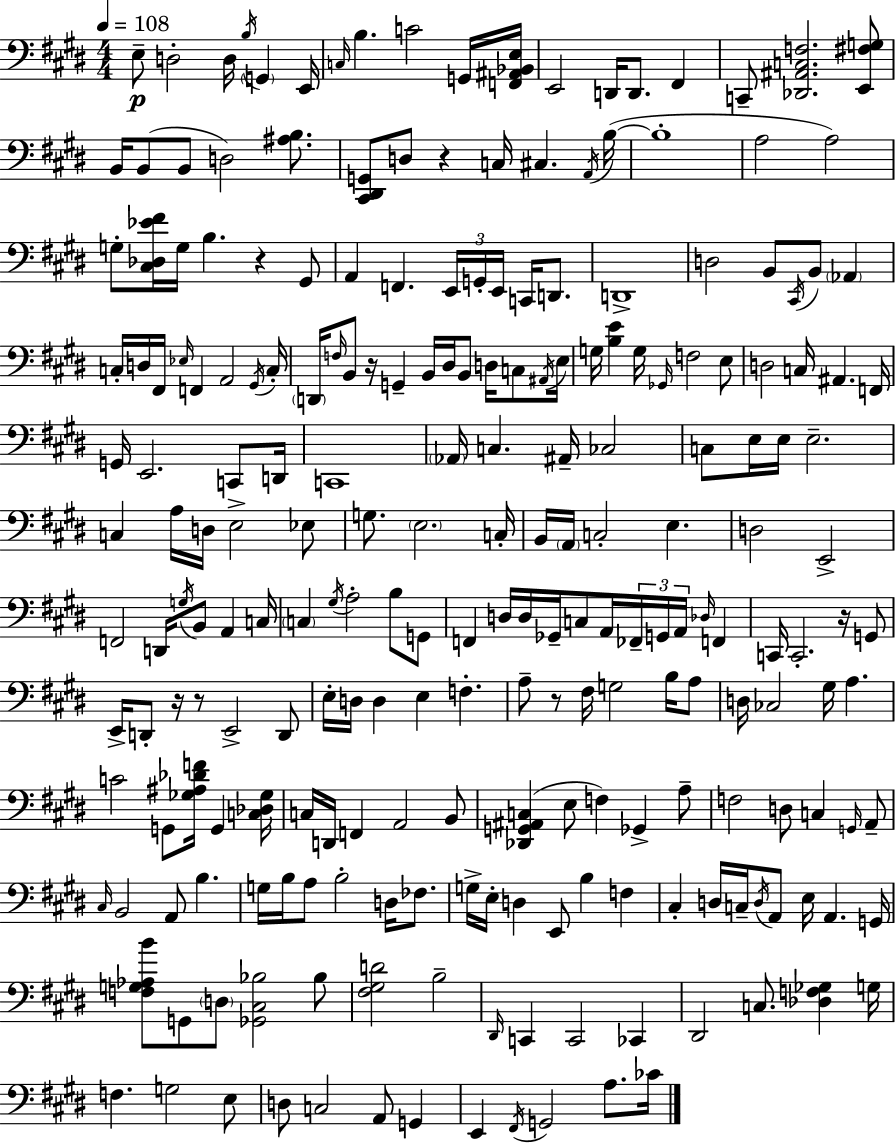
X:1
T:
M:4/4
L:1/8
Q:1/4=108
K:E clef=bass
!p!!tenuto!E, .=D,4 =D,/2 {/B,/2} =G,,2 E,,/2 | {=C,/2} B,3 =C4 =G,,/2 [=F,,^A,,_B,,E,]/2 | E,,4 =D,,/2 =D,,3/2 F,,2 | !tenuto!=C,, [_D,,^A,,=C,=F,]6 [E,,^F,=G,] |
B,,/2 (B,, B,, =D,4) [^A,B,]3/2 | [C,,D,,=G,,] =D, z2 =C,/2 ^C,3 {/A,,/2} (B,/2- | .B,8 | A,4 A,4) |
.=G, [C,_D,_EF]/2 =G,/2 B,3 z2 ^G,, | A,,2 =F,,3 (3E,,/2 .=G,,/2 E,,/2 =C,,/2 =D,,3/2 | !accent!=D,,8 | =D,4 B,, {/C,,/2} B,, _A,,2 |
.=C,/2 =D,/2 F,,/2 {_E,/2} =F,,2 A,,4 {/G,,/2} .=C,/2 | =D,,/2 {=F,/2} B,, z/2 !tenuto!=G,,2 B,,/2 ^D,/2 B,, =D,/2 =C, {/^A,,/2} E,/2 | =G,/2 [B,E]2 =G,/2 {_G,,/2} =F,4 E, | =D,4 =C,/2 ^A,,3 =F,,/2 |
=G,,/2 E,,6 =C,, =D,,/2 | =C,,8 | _A,,/2 =C,3 !tenuto!^A,,/2 _C,4 | =C, E,/2 E,/2 !tenuto!E,6 |
=C,2 A,/2 =D,/2 !accent!E,4 _E, | =G,3/2 E,6 .=C,/2 | B,,/2 A,,/2 .=C,4 E,3 | =D,4 !accent!E,,4 |
=F,,4 =D,,/2 {/=G,/2} B,, A,,2 =C,/2 | =C,2 {/G,/2} .A,4 B, =G,, | =F,,2 =D,/2 =D,/2 !tenuto!_G,,/2 =C, A,,/2 (3!tenuto!_F,,/2 =G,,/2 A,,/2 {_D,/2} =F,,2 | =C,,/2 .=C,,6 z/2 =G,, |
!accent!E,,/2 .=D,, z/2 z !accent!E,,4 =D,, | .E,/2 =D,/2 =D,2 E,2 .=F,3 | !tenuto!A, z F,/2 =G,4 B,/2 A, | =D,/2 _C,4 G,/2 A,3 |
=C4 =G,, [_G,^A,_D=F]/2 =G,,2 [=C,_D,_G,]/2 | =C,/2 =D,,/2 =F,,2 A,,4 B,, | ([_D,,=G,,^A,,=C,]2 E, =F,2) !accent!_G,,2 !tenuto!=A, | =F,4 =D, =C,2 {=G,,/2} !tenuto!A,, |
{C,/2} B,,4 A,, B,3 | =G,/2 B,/2 A, .B,4 =D,/2 _F,3/2 | !accent!=G,/2 .E,/2 =D,2 E,, B,2 =F,2 | .C,2 =D,/2 !tenuto!=C,/2 {/=D,/2} A,, E,/2 A,,3 =G,,/2 |
[=F,=G,_A,B] =G,, =D, [_G,,C,_B,]4 _B, | [F,G,=D]4 !tenuto!B,4 | {D,,/2} =C,,2 =C,,4 _C,,2 | D,,4 =C,3/2 [_D,=F,_G,]2 =G,/2 |
=F,3 =G,4 E, | =D, =C,4 A,, =G,,2 | E,,2 {/F,,/2} =G,,4 A,3/2 _C/2 |]